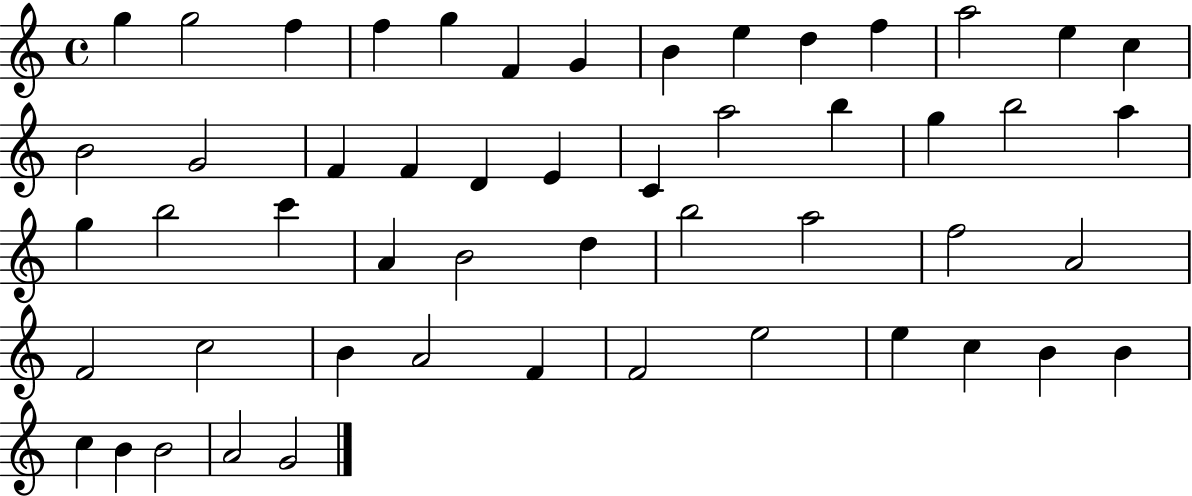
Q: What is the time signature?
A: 4/4